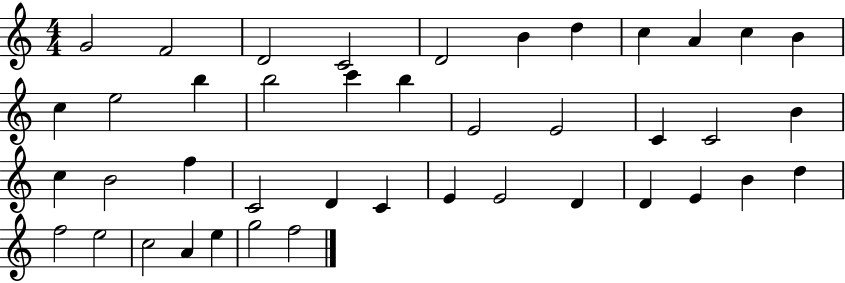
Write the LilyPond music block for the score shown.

{
  \clef treble
  \numericTimeSignature
  \time 4/4
  \key c \major
  g'2 f'2 | d'2 c'2 | d'2 b'4 d''4 | c''4 a'4 c''4 b'4 | \break c''4 e''2 b''4 | b''2 c'''4 b''4 | e'2 e'2 | c'4 c'2 b'4 | \break c''4 b'2 f''4 | c'2 d'4 c'4 | e'4 e'2 d'4 | d'4 e'4 b'4 d''4 | \break f''2 e''2 | c''2 a'4 e''4 | g''2 f''2 | \bar "|."
}